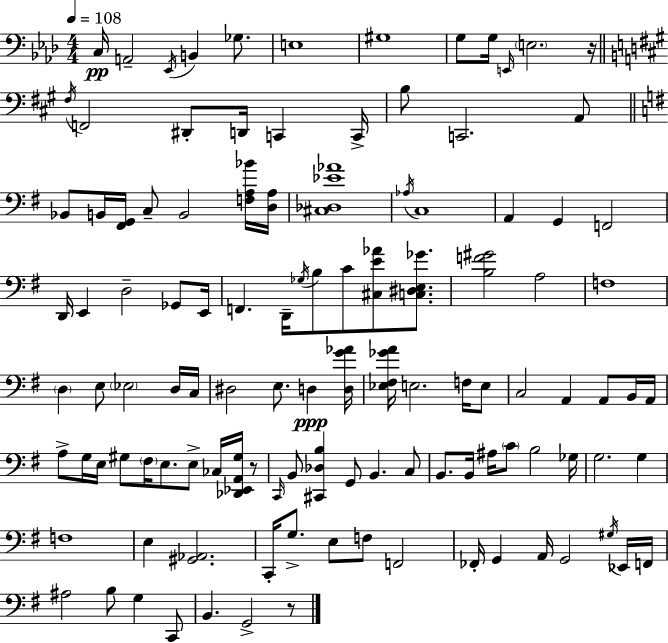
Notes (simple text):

C3/s A2/h {Eb2/s} B2/q Gb3/e. E3/w G#3/w G3/e G3/s {E2/s} E3/h. R/s {F#3/s} F2/h D#2/e D2/s C2/q C2/s B3/e C2/h. A2/e Bb2/e B2/s [F#2,G2]/s C3/e B2/h [F3,A3,Bb4]/s [D3,A3]/s [C#3,Db3,Eb4,Ab4]/w {Ab3/s} C3/w A2/q G2/q F2/h D2/s E2/q D3/h Gb2/e E2/s F2/q. D2/s {Gb3/s} B3/e C4/e [C#3,E4,Ab4]/e [C3,D#3,E3,Gb4]/e. [B3,F4,G#4]/h A3/h F3/w D3/q E3/e Eb3/h D3/s C3/s D#3/h E3/e. D3/q [D3,G4,Ab4]/s [Eb3,F#3,Gb4,A4]/s E3/h. F3/s E3/e C3/h A2/q A2/e B2/s A2/s A3/e G3/s E3/s G#3/e F#3/s E3/e. E3/e Cb3/s [Db2,Eb2,A2,G#3]/s R/e {C2/s} B2/e [C#2,Db3,B3]/q G2/e B2/q. C3/e B2/e. B2/s A#3/s C4/e B3/h Gb3/s G3/h. G3/q F3/w E3/q [G#2,Ab2]/h. C2/s G3/e. E3/e F3/e F2/h Fb2/s G2/q A2/s G2/h {G#3/s} Eb2/s F2/s A#3/h B3/e G3/q C2/e B2/q. G2/h R/e